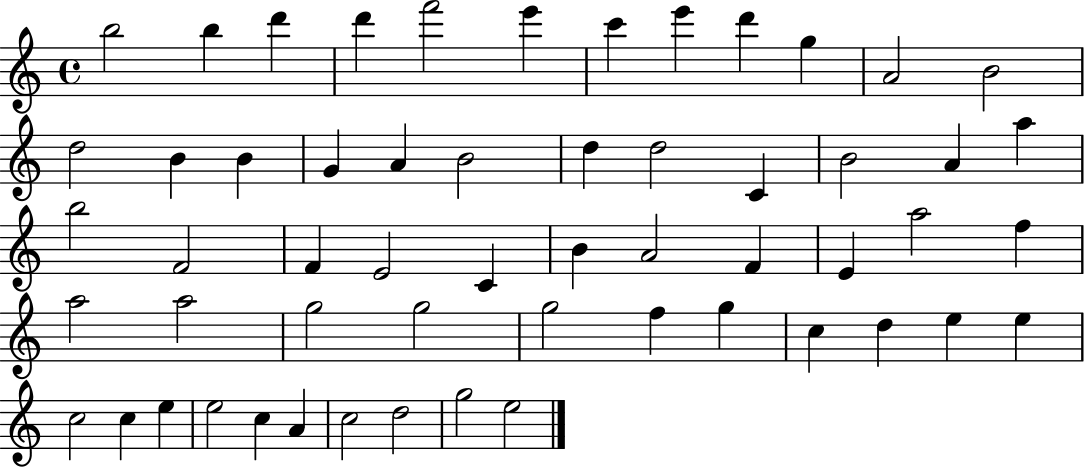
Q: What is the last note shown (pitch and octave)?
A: E5